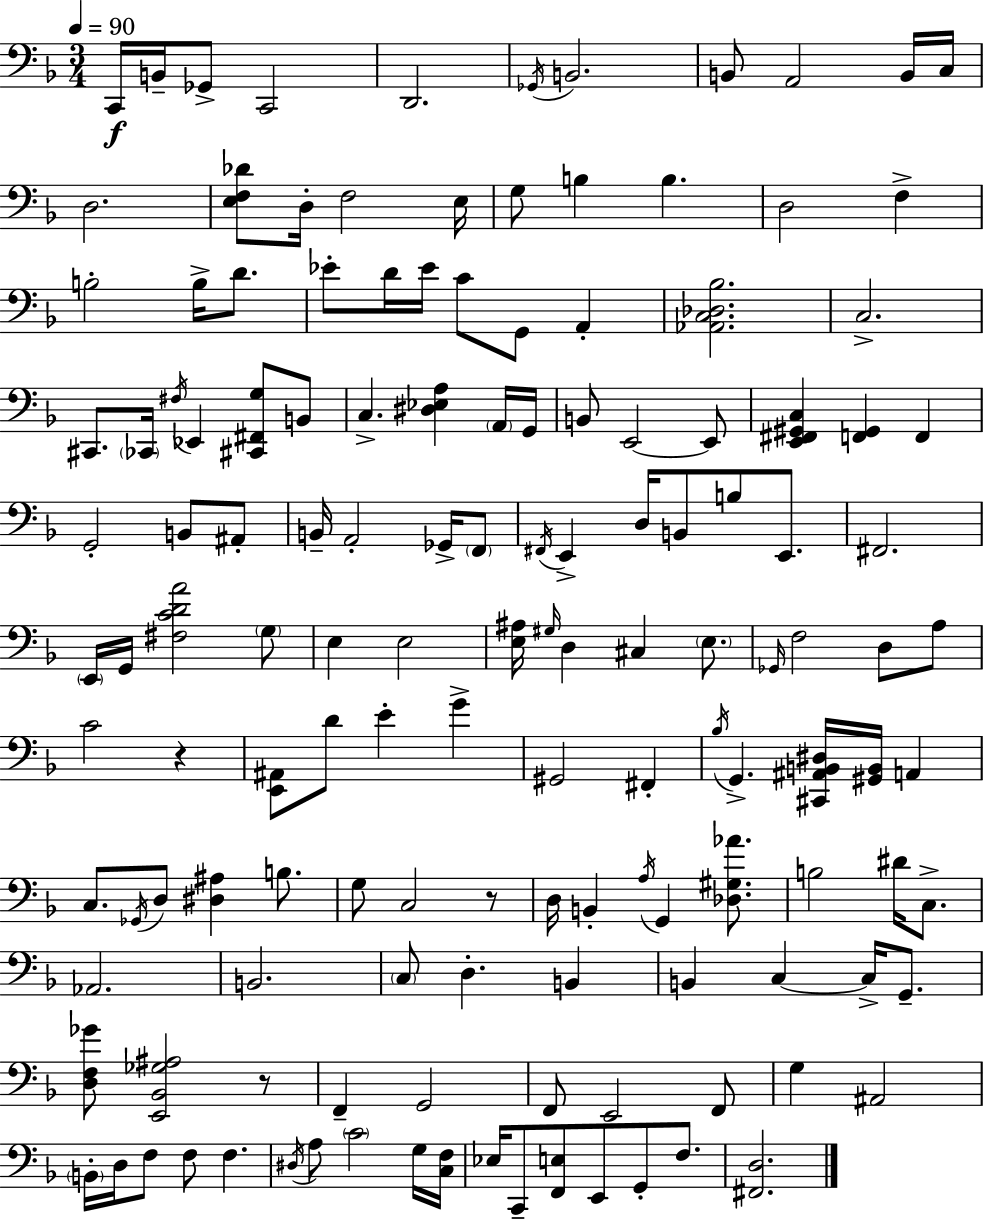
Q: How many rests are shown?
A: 3